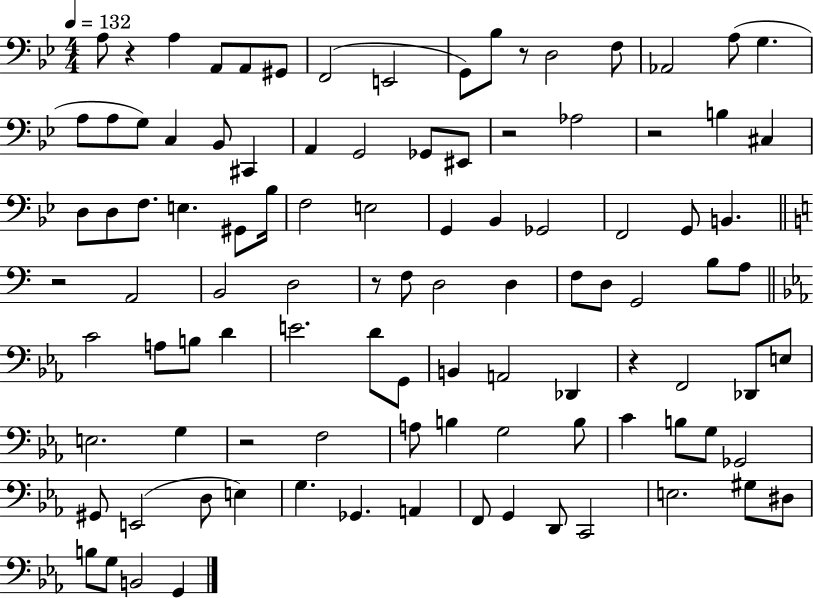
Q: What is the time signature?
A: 4/4